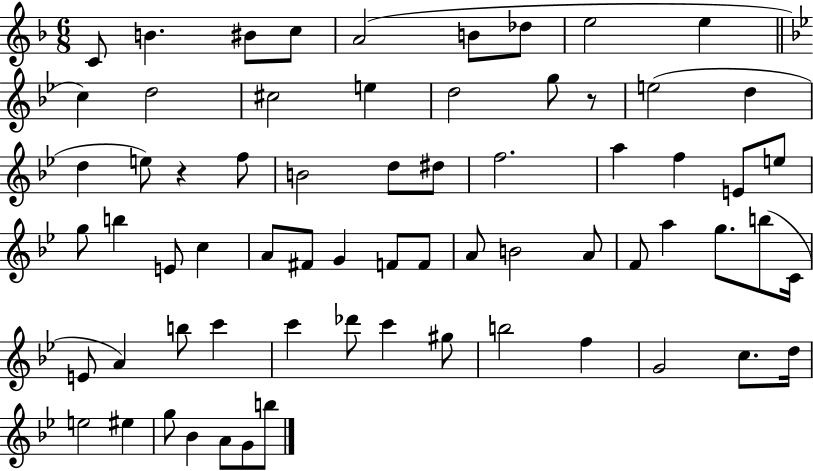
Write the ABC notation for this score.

X:1
T:
M:6/8
L:1/8
K:F
C =B3 ^B c | (A4 =B _d | e4 e2 ||
K:Bb
c2) d4 | ^c4 =e2 | d4 g z | (=e4 d2 |
d2 =e) z2 f | =B4 d ^d | f6 | a2 f2 =E =e |
g =b2 =E c2 | A ^F G2 =F =F | A =B4 A | F a2 g3/2 (=b C/2 |
=E A2) =b c'2 | c'2 _d' c'2 ^g | =b4 f2 | G4 c3/2 d/2 |
=e4 ^e2 | g B2 A G =b |]